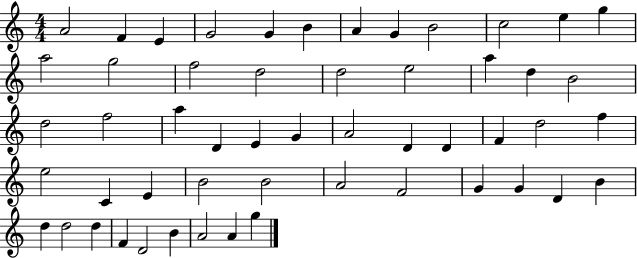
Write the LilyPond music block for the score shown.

{
  \clef treble
  \numericTimeSignature
  \time 4/4
  \key c \major
  a'2 f'4 e'4 | g'2 g'4 b'4 | a'4 g'4 b'2 | c''2 e''4 g''4 | \break a''2 g''2 | f''2 d''2 | d''2 e''2 | a''4 d''4 b'2 | \break d''2 f''2 | a''4 d'4 e'4 g'4 | a'2 d'4 d'4 | f'4 d''2 f''4 | \break e''2 c'4 e'4 | b'2 b'2 | a'2 f'2 | g'4 g'4 d'4 b'4 | \break d''4 d''2 d''4 | f'4 d'2 b'4 | a'2 a'4 g''4 | \bar "|."
}